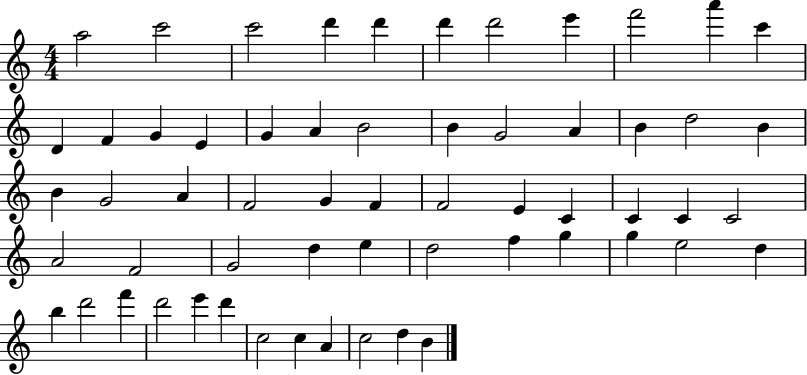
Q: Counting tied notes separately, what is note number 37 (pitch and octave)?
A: A4